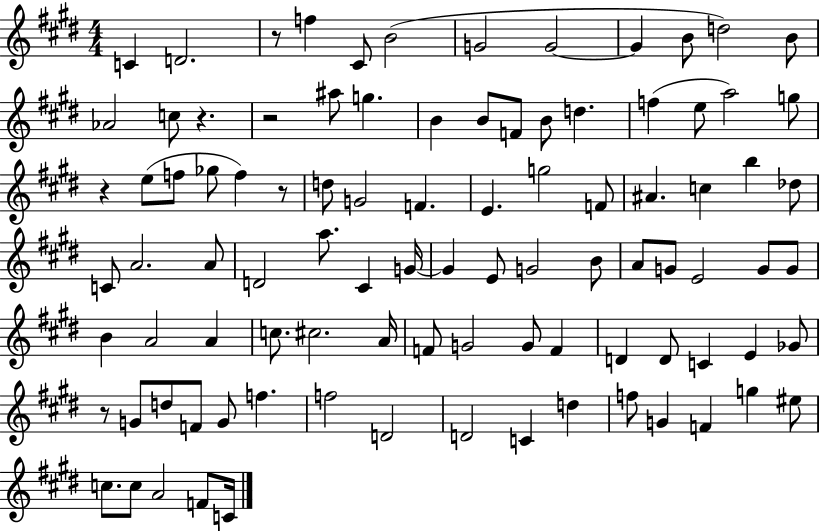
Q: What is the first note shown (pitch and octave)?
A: C4